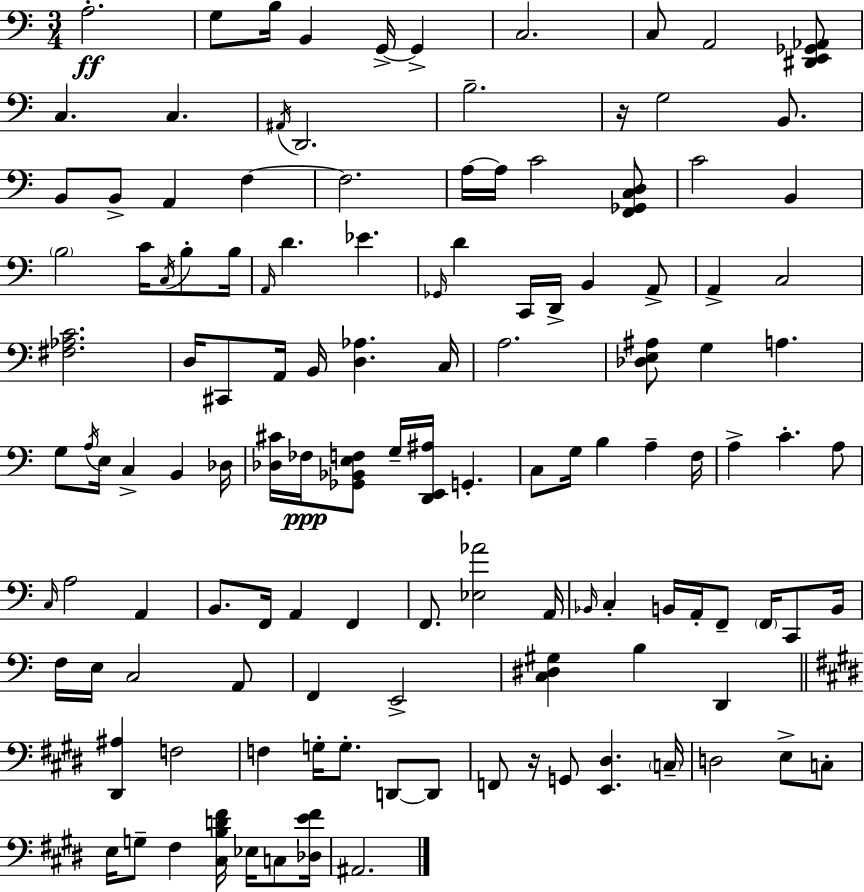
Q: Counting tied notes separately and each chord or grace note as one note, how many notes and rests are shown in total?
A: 126